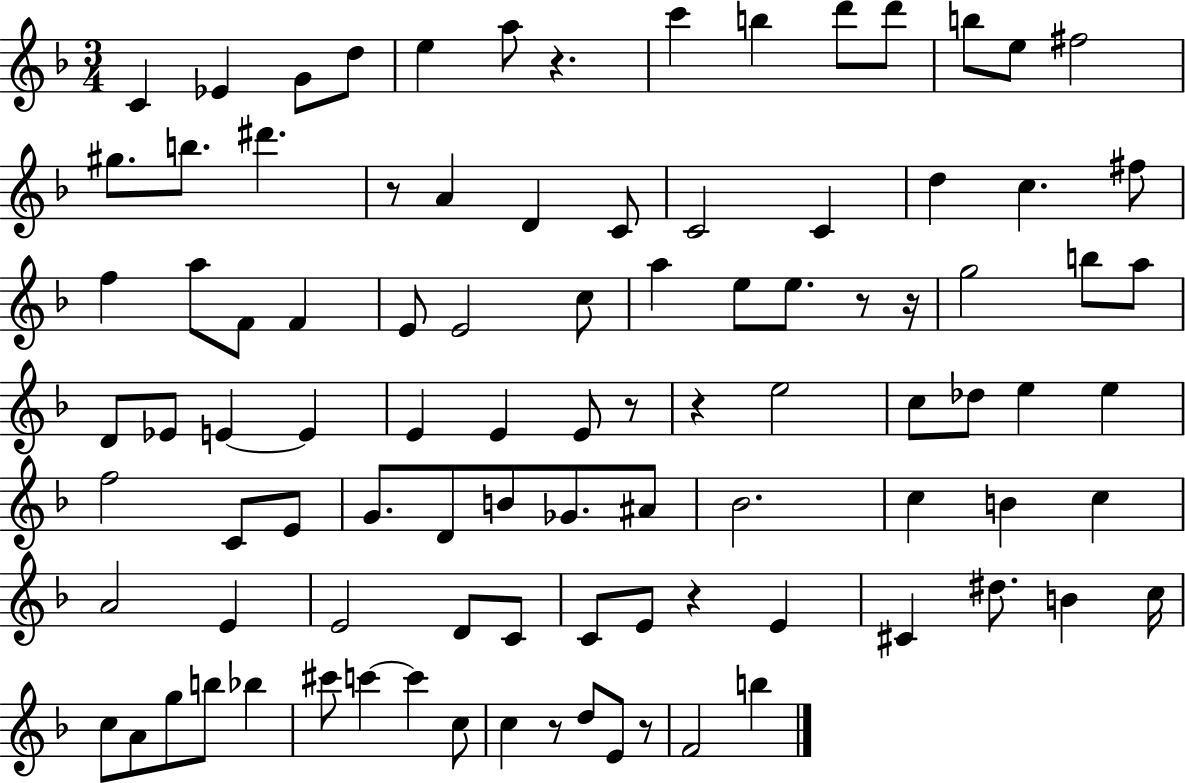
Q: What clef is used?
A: treble